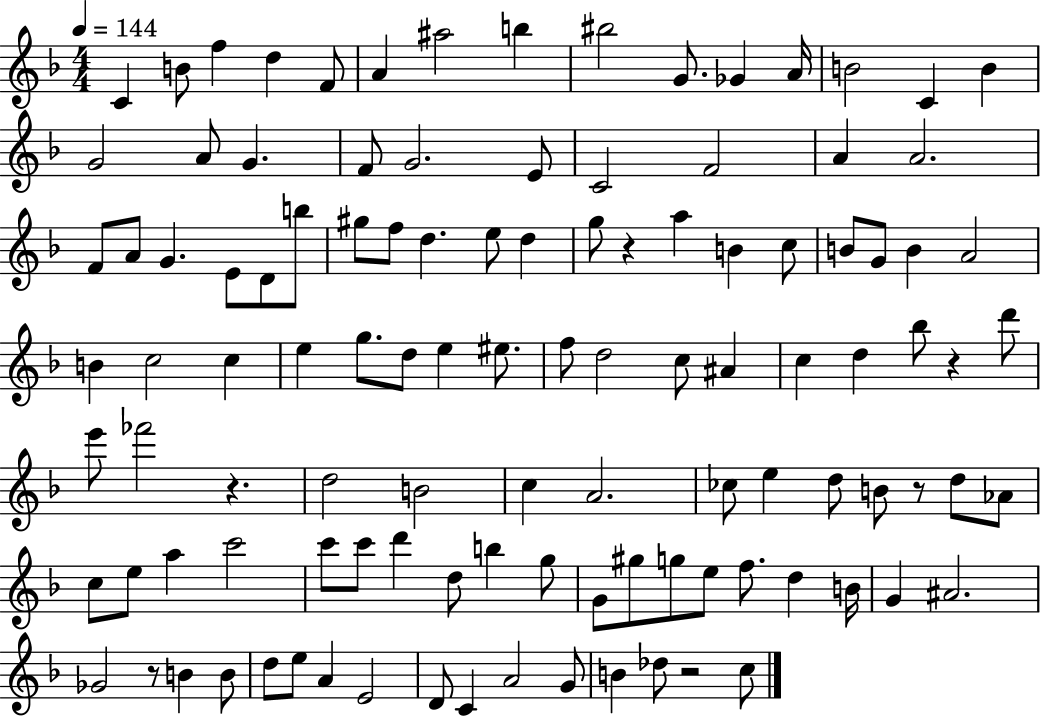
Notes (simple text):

C4/q B4/e F5/q D5/q F4/e A4/q A#5/h B5/q B#5/h G4/e. Gb4/q A4/s B4/h C4/q B4/q G4/h A4/e G4/q. F4/e G4/h. E4/e C4/h F4/h A4/q A4/h. F4/e A4/e G4/q. E4/e D4/e B5/e G#5/e F5/e D5/q. E5/e D5/q G5/e R/q A5/q B4/q C5/e B4/e G4/e B4/q A4/h B4/q C5/h C5/q E5/q G5/e. D5/e E5/q E#5/e. F5/e D5/h C5/e A#4/q C5/q D5/q Bb5/e R/q D6/e E6/e Fb6/h R/q. D5/h B4/h C5/q A4/h. Cb5/e E5/q D5/e B4/e R/e D5/e Ab4/e C5/e E5/e A5/q C6/h C6/e C6/e D6/q D5/e B5/q G5/e G4/e G#5/e G5/e E5/e F5/e. D5/q B4/s G4/q A#4/h. Gb4/h R/e B4/q B4/e D5/e E5/e A4/q E4/h D4/e C4/q A4/h G4/e B4/q Db5/e R/h C5/e